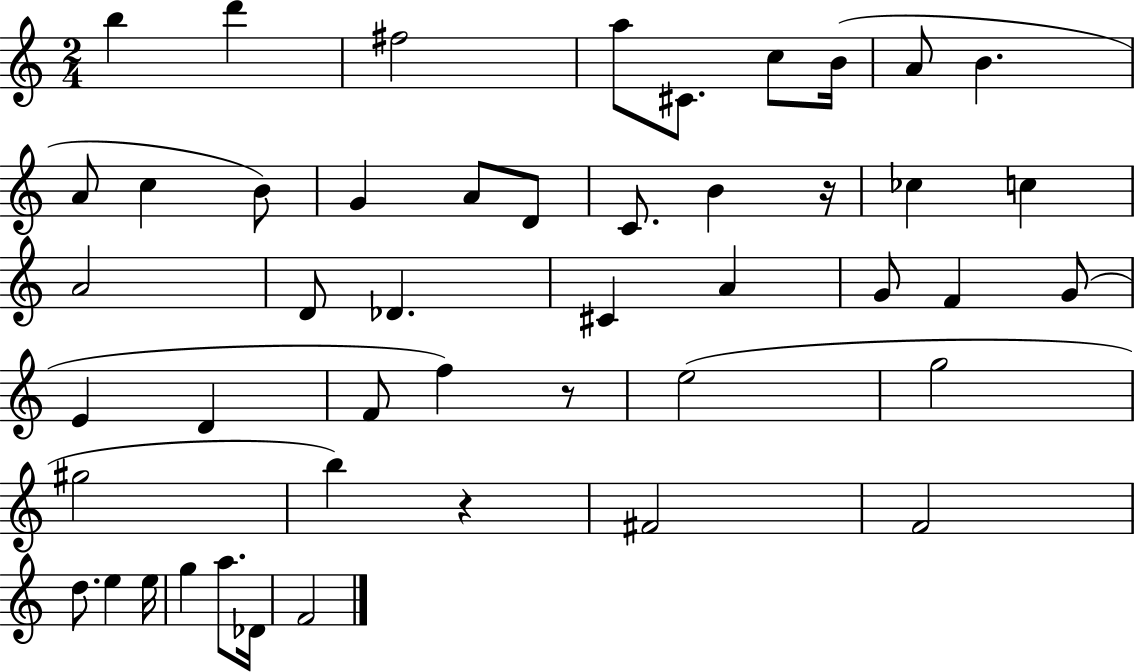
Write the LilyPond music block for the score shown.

{
  \clef treble
  \numericTimeSignature
  \time 2/4
  \key c \major
  b''4 d'''4 | fis''2 | a''8 cis'8. c''8 b'16( | a'8 b'4. | \break a'8 c''4 b'8) | g'4 a'8 d'8 | c'8. b'4 r16 | ces''4 c''4 | \break a'2 | d'8 des'4. | cis'4 a'4 | g'8 f'4 g'8( | \break e'4 d'4 | f'8 f''4) r8 | e''2( | g''2 | \break gis''2 | b''4) r4 | fis'2 | f'2 | \break d''8. e''4 e''16 | g''4 a''8. des'16 | f'2 | \bar "|."
}